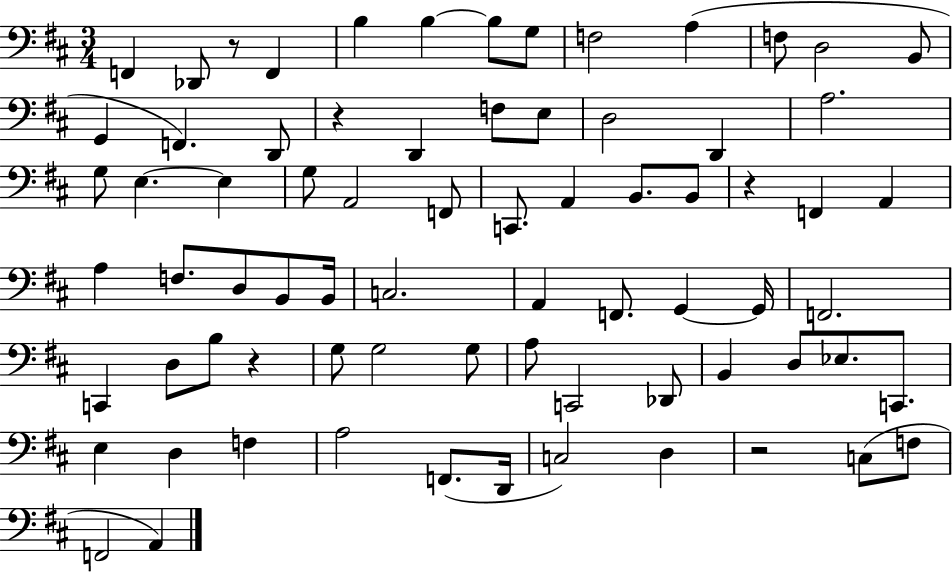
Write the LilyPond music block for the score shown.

{
  \clef bass
  \numericTimeSignature
  \time 3/4
  \key d \major
  f,4 des,8 r8 f,4 | b4 b4~ b8 g8 | f2 a4( | f8 d2 b,8 | \break g,4 f,4.) d,8 | r4 d,4 f8 e8 | d2 d,4 | a2. | \break g8 e4.~ e4 | g8 a,2 f,8 | c,8. a,4 b,8. b,8 | r4 f,4 a,4 | \break a4 f8. d8 b,8 b,16 | c2. | a,4 f,8. g,4~ g,16 | f,2. | \break c,4 d8 b8 r4 | g8 g2 g8 | a8 c,2 des,8 | b,4 d8 ees8. c,8. | \break e4 d4 f4 | a2 f,8.( d,16 | c2) d4 | r2 c8( f8 | \break f,2 a,4) | \bar "|."
}